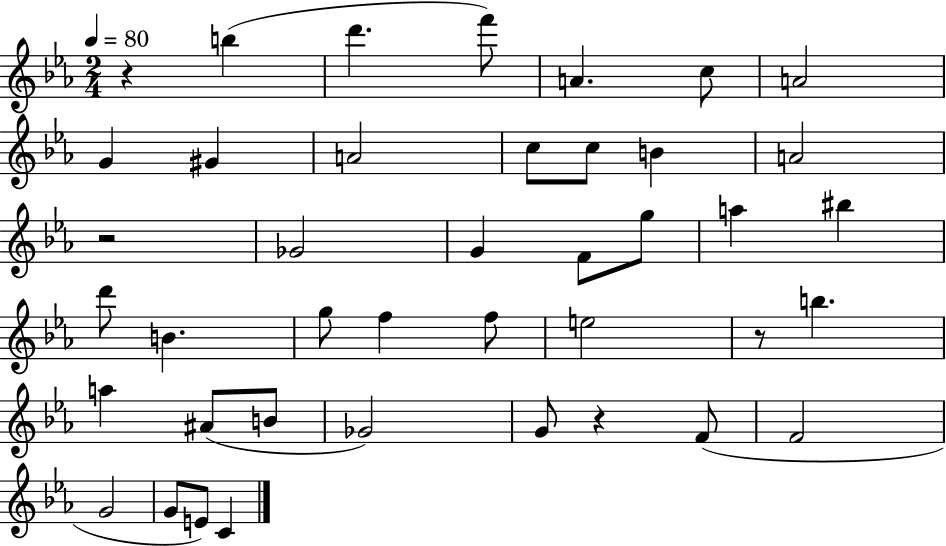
R/q B5/q D6/q. F6/e A4/q. C5/e A4/h G4/q G#4/q A4/h C5/e C5/e B4/q A4/h R/h Gb4/h G4/q F4/e G5/e A5/q B#5/q D6/e B4/q. G5/e F5/q F5/e E5/h R/e B5/q. A5/q A#4/e B4/e Gb4/h G4/e R/q F4/e F4/h G4/h G4/e E4/e C4/q